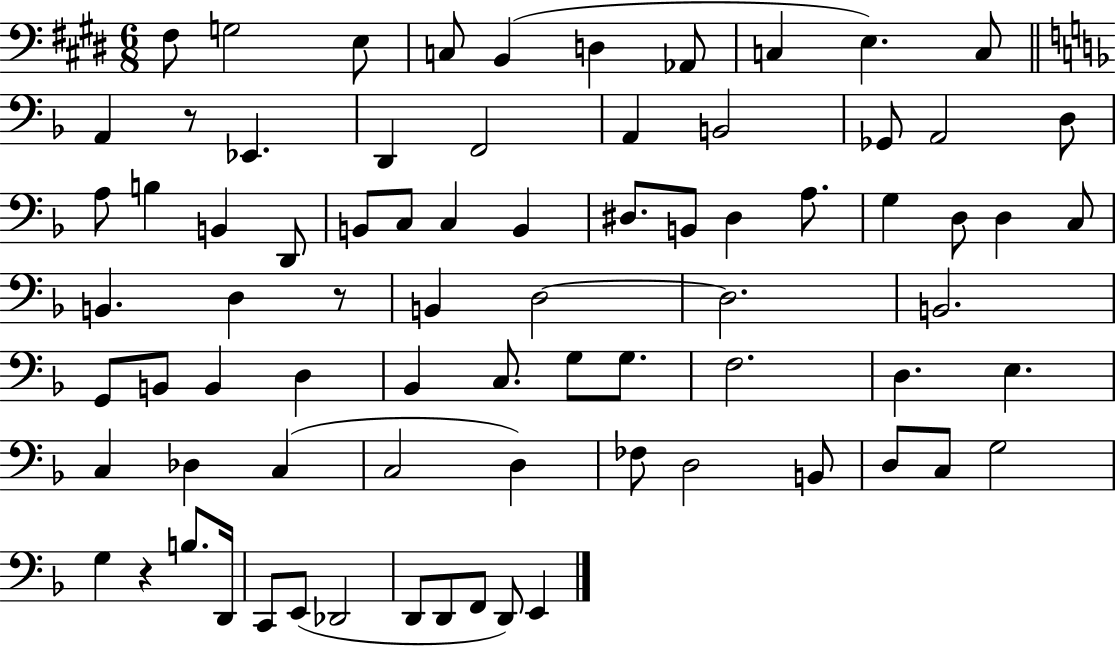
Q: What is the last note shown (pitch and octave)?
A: E2